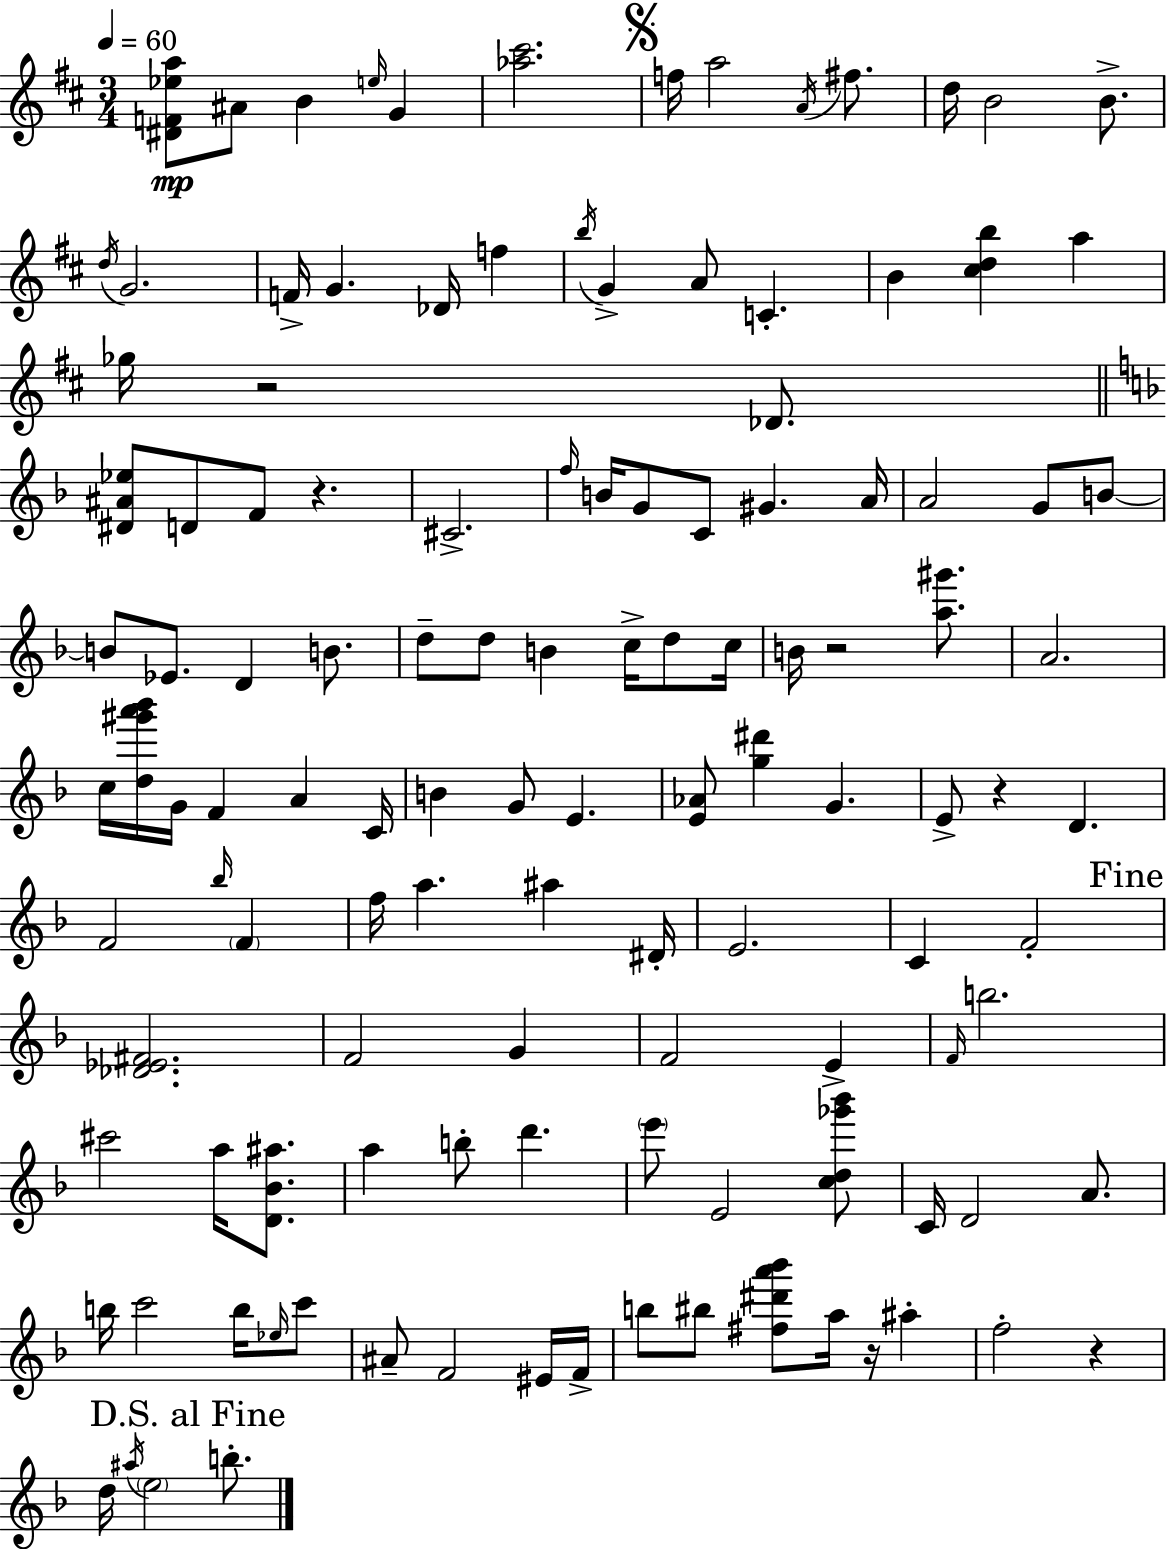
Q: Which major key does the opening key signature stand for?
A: D major